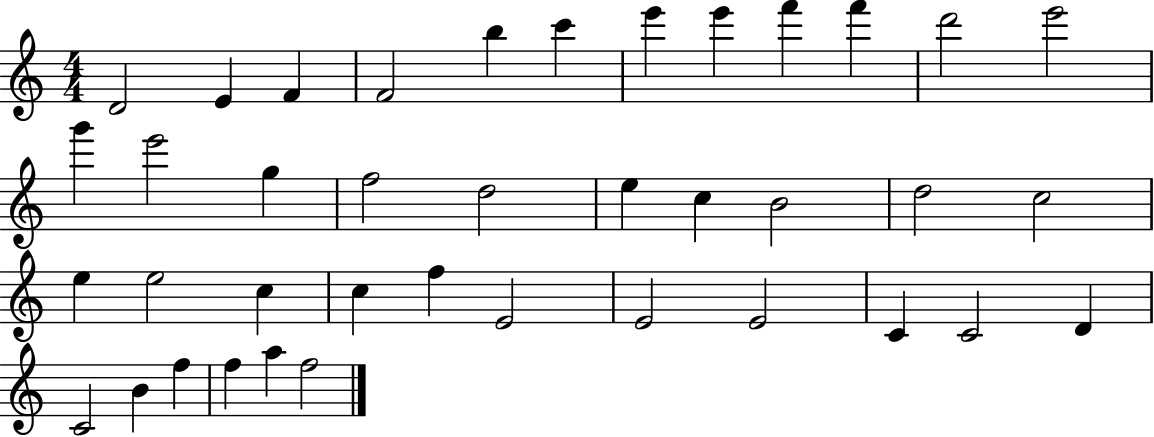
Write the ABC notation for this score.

X:1
T:
M:4/4
L:1/8
K:C
D4 E2 F2 | F4 b2 c'2 | e'2 e'2 f'2 f'2 | d'4 e'4 |
g'2 e'4 g2 | f4 d4 | e2 c2 B4 | d4 c4 |
e2 e4 c2 | c2 f2 E4 | E4 E4 | C2 C4 D2 |
C4 B2 f2 | f2 a2 f4 |]